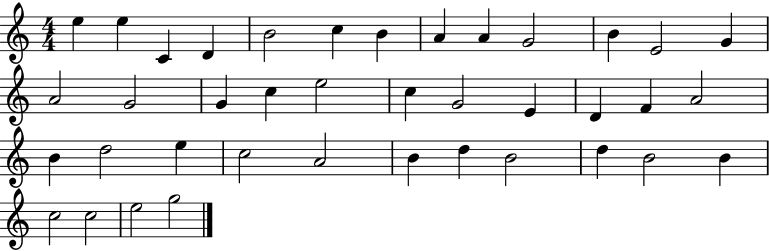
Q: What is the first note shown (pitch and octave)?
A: E5